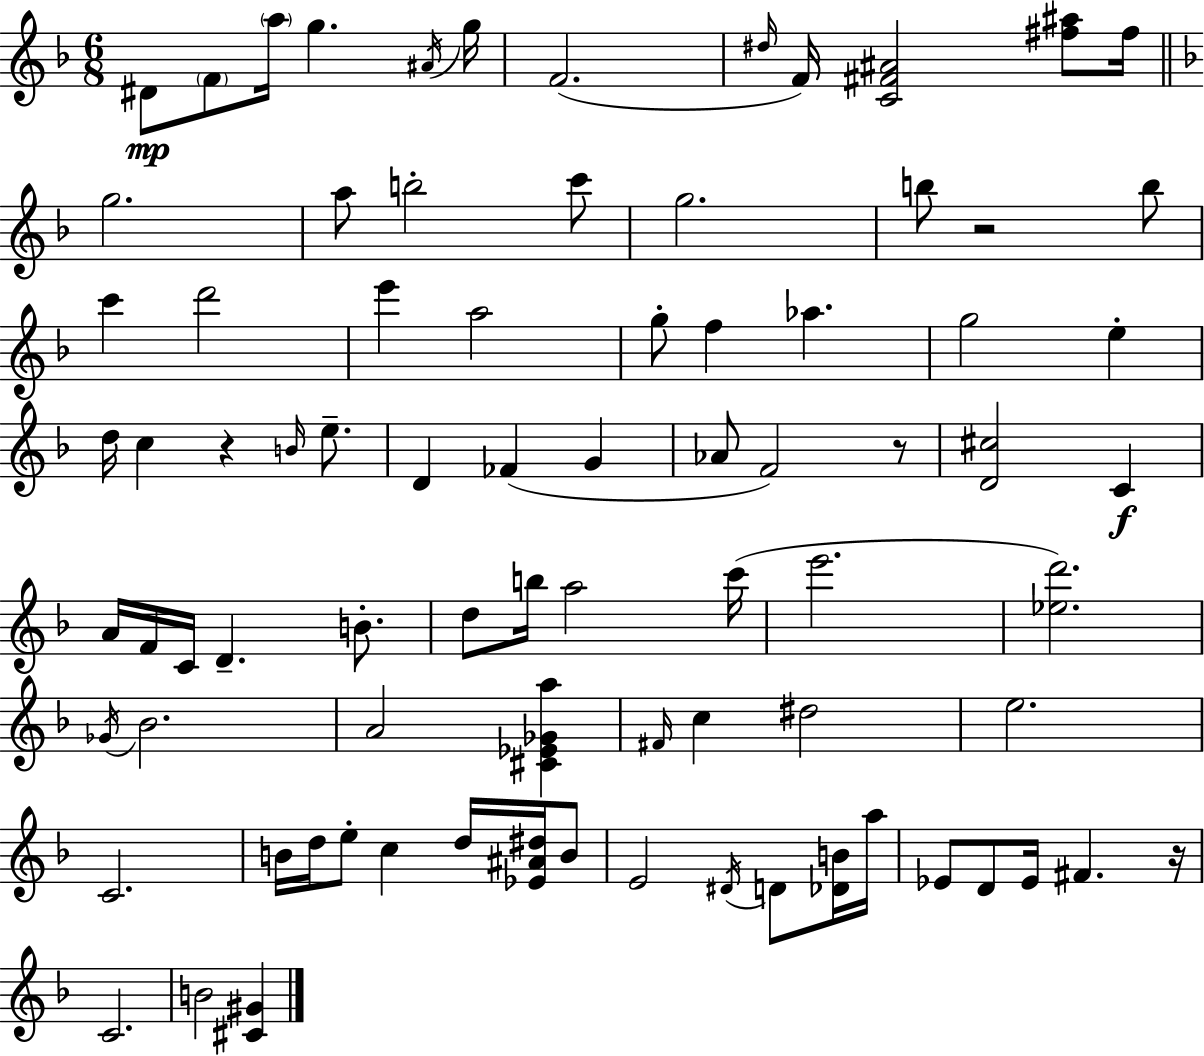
{
  \clef treble
  \numericTimeSignature
  \time 6/8
  \key f \major
  dis'8\mp \parenthesize f'8 \parenthesize a''16 g''4. \acciaccatura { ais'16 } g''16 | f'2.( | \grace { dis''16 } f'16) <c' fis' ais'>2 <fis'' ais''>8 fis''16 | \bar "||" \break \key f \major g''2. | a''8 b''2-. c'''8 | g''2. | b''8 r2 b''8 | \break c'''4 d'''2 | e'''4 a''2 | g''8-. f''4 aes''4. | g''2 e''4-. | \break d''16 c''4 r4 \grace { b'16 } e''8.-- | d'4 fes'4( g'4 | aes'8 f'2) r8 | <d' cis''>2 c'4\f | \break a'16 f'16 c'16 d'4.-- b'8.-. | d''8 b''16 a''2 c'''16( | e'''2. | <ees'' d'''>2.) | \break \acciaccatura { ges'16 } bes'2. | a'2 <cis' ees' ges' a''>4 | \grace { fis'16 } c''4 dis''2 | e''2. | \break c'2. | b'16 d''16 e''8-. c''4 d''16 <ees' ais' dis''>16 b'8 | e'2 \acciaccatura { dis'16 } d'8 <des' b'>16 a''16 | ees'8 d'8 ees'16 fis'4. r16 | \break c'2. | b'2 <cis' gis'>4 | \bar "|."
}